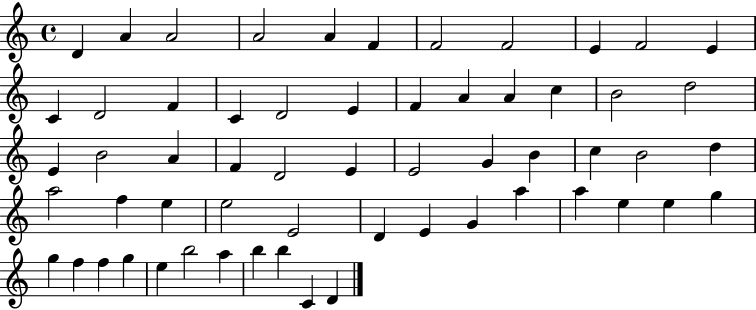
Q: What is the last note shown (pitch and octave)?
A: D4